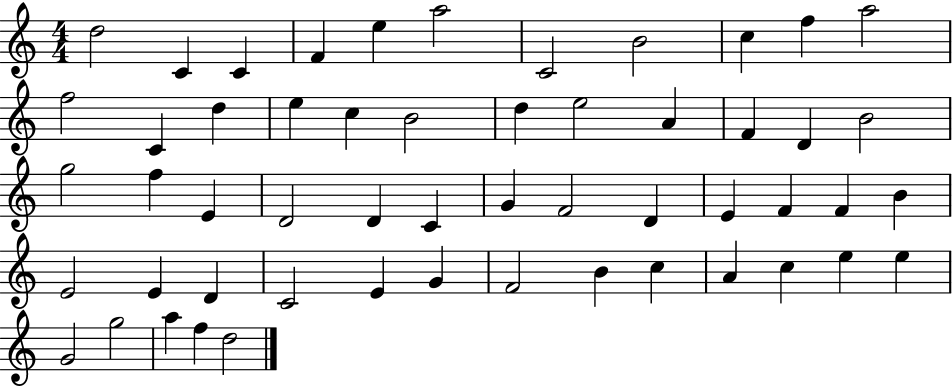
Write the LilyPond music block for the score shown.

{
  \clef treble
  \numericTimeSignature
  \time 4/4
  \key c \major
  d''2 c'4 c'4 | f'4 e''4 a''2 | c'2 b'2 | c''4 f''4 a''2 | \break f''2 c'4 d''4 | e''4 c''4 b'2 | d''4 e''2 a'4 | f'4 d'4 b'2 | \break g''2 f''4 e'4 | d'2 d'4 c'4 | g'4 f'2 d'4 | e'4 f'4 f'4 b'4 | \break e'2 e'4 d'4 | c'2 e'4 g'4 | f'2 b'4 c''4 | a'4 c''4 e''4 e''4 | \break g'2 g''2 | a''4 f''4 d''2 | \bar "|."
}